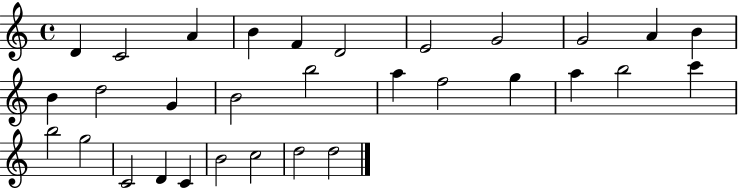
D4/q C4/h A4/q B4/q F4/q D4/h E4/h G4/h G4/h A4/q B4/q B4/q D5/h G4/q B4/h B5/h A5/q F5/h G5/q A5/q B5/h C6/q B5/h G5/h C4/h D4/q C4/q B4/h C5/h D5/h D5/h